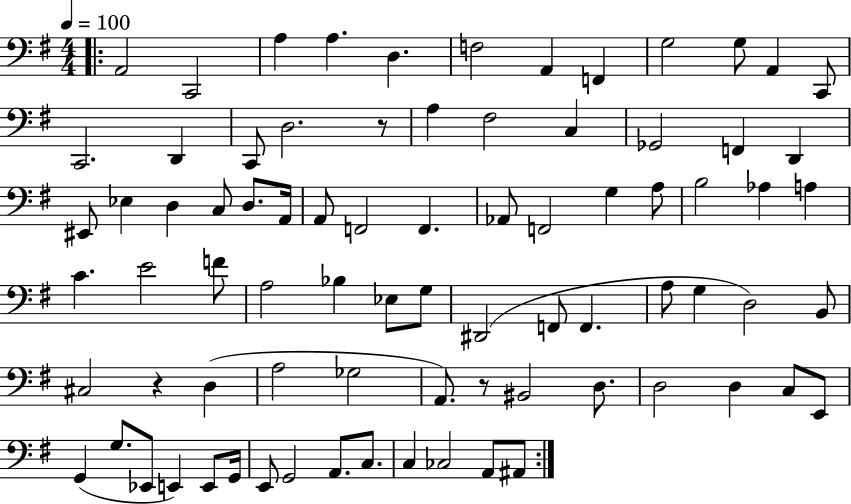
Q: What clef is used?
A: bass